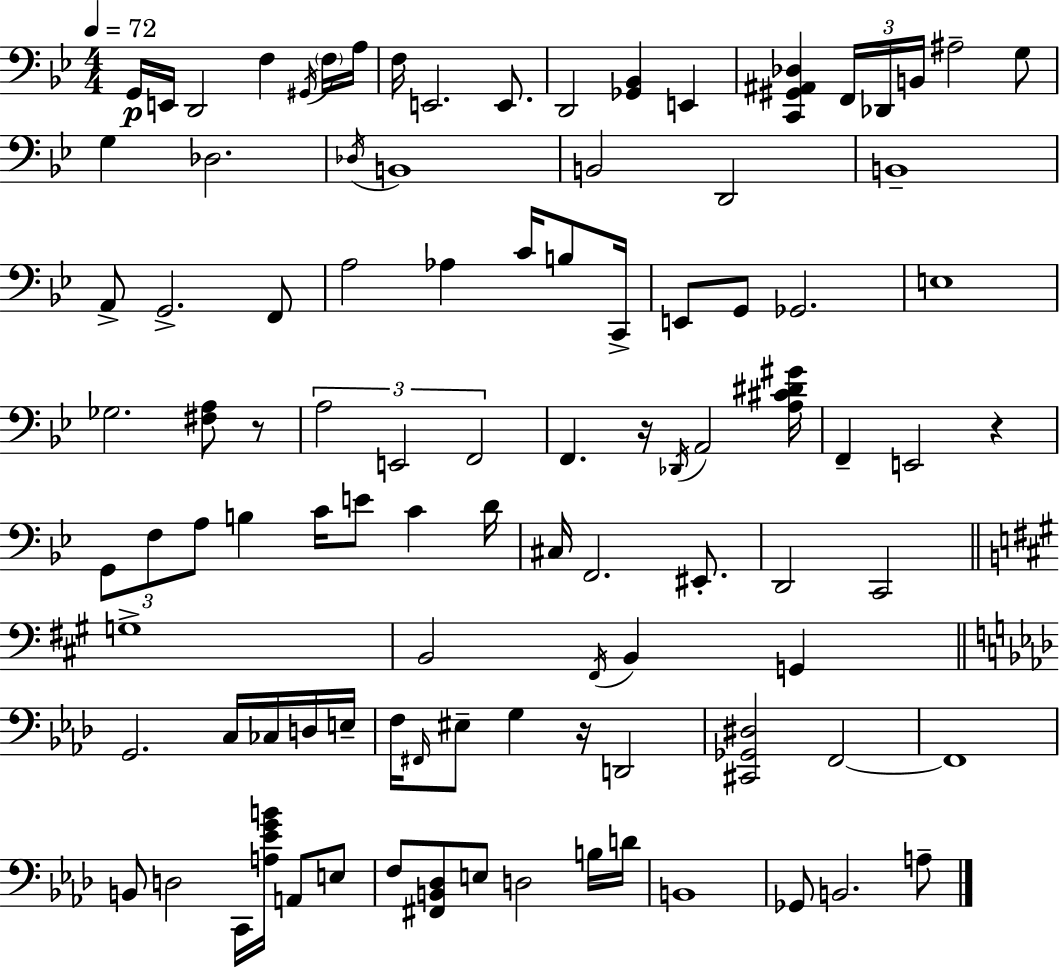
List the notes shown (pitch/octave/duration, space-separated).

G2/s E2/s D2/h F3/q {G#2/s} F3/s A3/s F3/s E2/h. E2/e. D2/h [Gb2,Bb2]/q E2/q [C2,G#2,A#2,Db3]/q 3(F2/s Db2/s B2/s) A#3/h G3/e G3/q Db3/h. {Db3/s} B2/w B2/h D2/h B2/w A2/e G2/h. F2/e A3/h Ab3/q C4/s B3/e C2/s E2/e G2/e Gb2/h. E3/w Gb3/h. [F#3,A3]/e R/e 3(A3/h E2/h F2/h) F2/q. R/s {Db2/s} A2/h [A3,C#4,D#4,G#4]/s F2/q E2/h R/q 3(G2/e F3/e A3/e) B3/q C4/s E4/e C4/q D4/s C#3/s F2/h. E#2/e. D2/h C2/h G3/w B2/h {F#2/s} B2/q G2/q G2/h. C3/s Cb3/s D3/s E3/s F3/s {F#2/s} E#3/e G3/q R/s D2/h [C#2,Gb2,D#3]/h F2/h F2/w B2/e D3/h C2/s [A3,Eb4,G4,B4]/s A2/e E3/e F3/e [F#2,B2,Db3]/e E3/e D3/h B3/s D4/s B2/w Gb2/e B2/h. A3/e